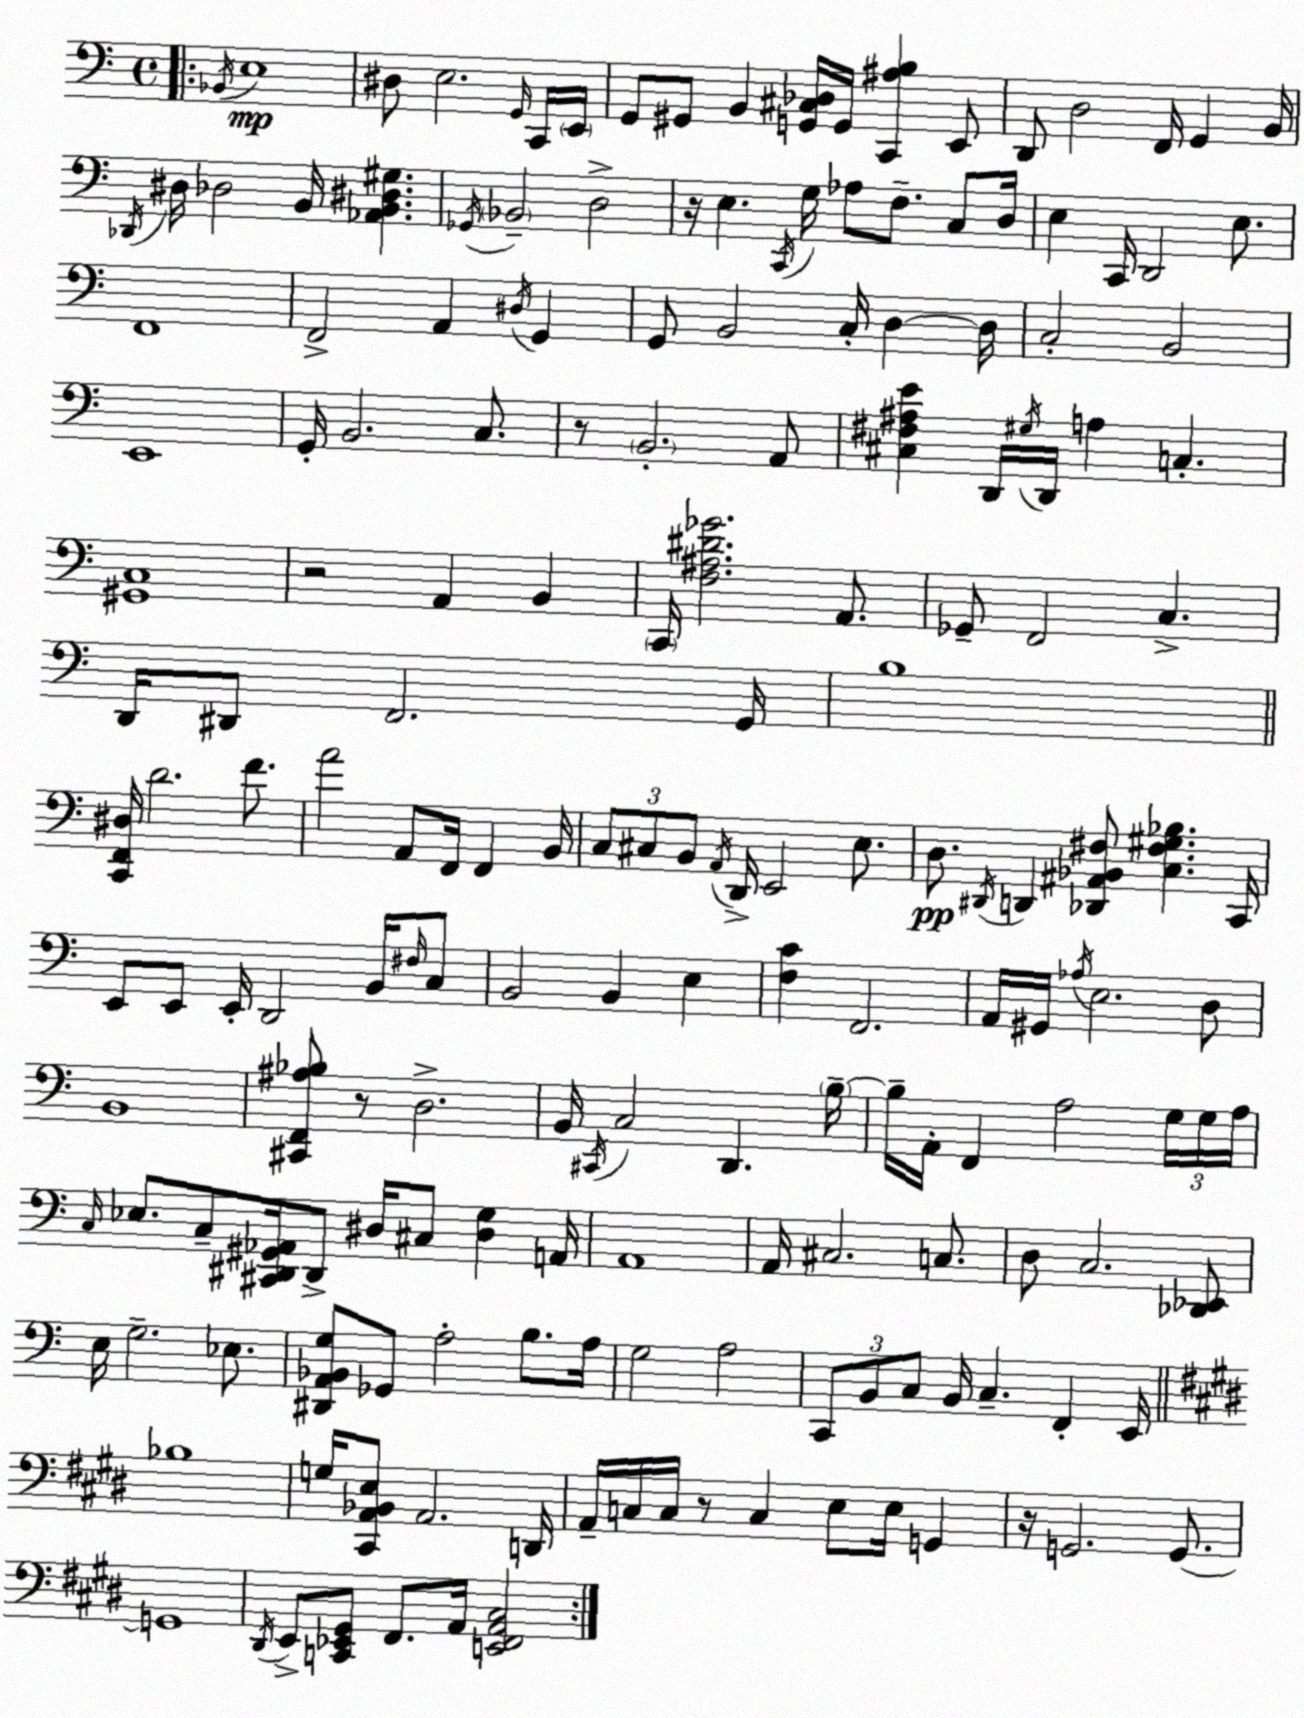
X:1
T:
M:C
L:1/8
K:C clef=bass
|: {/_B,,/2} !mp!E,8 | ^D, E,6 {G,,/2} C,,/2 E,,/2 | G,, ^G,, B,,2 [=G,,^C,_D,]/2 =G,,/2 [=C,,^A,B,]2 E,, | D,, D,4 F,,/2 G,,2 B,,/2 |
{/_D,,/2} ^D,/2 _D,4 B,,/2 [_A,,B,,^D,^G,]3 | {/_G,,/2} !tenuto!_B,,4 !accent!D,4 | z/2 E,3 {/C,,/2} G,/2 _A, !tenuto!F,3/2 C, D,/2 | E,2 C,,/2 D,,4 E,3/2 |
F,,8 | !accent!F,,4 A,,2 {/^D,/2} G,,2 | G,, B,,4 .C,/2 D,2- D,/2 | .C,4 B,,4 |
E,,8 | .G,,/2 B,,6 C,3/2 | z .B,,6 A,, | [^C,^F,^A,E]2 D,,/2 {/^G,/2} D,,/2 =A,2 .=C,3 |
[^G,,C,]8 | z4 A,,2 B,,2 | C,,/2 [F,^A,^D_G]6 =A,,3/2 | !tenuto!_G,, F,,4 !accent!C,3 |
D,,/2 ^D,, F,,6 G,,/2 | B,8 ||
K:C clef=bass
[C,,F,,^D,]/2 =D6 F3/2 | A4 A,, F,,/2 F,,2 B,,/2 | (3C, ^C, B,, {/A,,/2} !accent!D,,/2 E,,4 E,3/2 | !pp!D,3/2 {/^D,,/2} =D,,2 [_D,,^A,,_B,,^F,] [C,^F,^G,_B,]3 C,,/2 |
E,, E,, .E,,/2 D,,4 B,,/2 {^F,/2} C, | B,,4 B,,2 E,2 | [F,C]2 F,,6 | A,,/2 ^G,,/2 {/_A,/2} E,6 D, |
B,,8 | [^C,,F,,^A,_B,] z !accent!D,6 | B,,/2 {/^C,,/2} =C,4 D,,3 !tenuto!B,/2- | !tenuto!B,/2 .A,,/2 F,,2 A,4 (3G,/2 G,/2 A,/2 |
{C,/2} _E,3/2 !tenuto!C, [^C,,^D,,^G,,_A,,]/2 !accent!^D,, ^D,/2 ^C, [^D,=G,]2 =A,,/2 | A,,8 | A,,/2 ^C,6 =C,3/2 | D, C,6 [_D,,_E,,] |
E,/2 !tenuto!G,6 _E,3/2 | [^D,,A,,_B,,G,] _G,, .A,4 =B,3/2 A,/2 | G,4 A,4 | (3C,, B,, C, B,,/2 !tenuto!C,3 .F,,2 E,,/2 ||
K:E clef=bass
_B,8 | =G,/2 [C,,A,,_B,,E,] A,,6 =D,,/2 | !tenuto!A,,/2 =C,/2 =C,/2 z =C,2 E, E,/2 =G,,2 | z/2 =G,,6 =G,,3/2- |
=G,,8 | {/D,,/2} !accent!E,, [=C,,_E,,G,,] F,,3/2 A,,/2 [=E,,F,,A,,^C,]4 :|